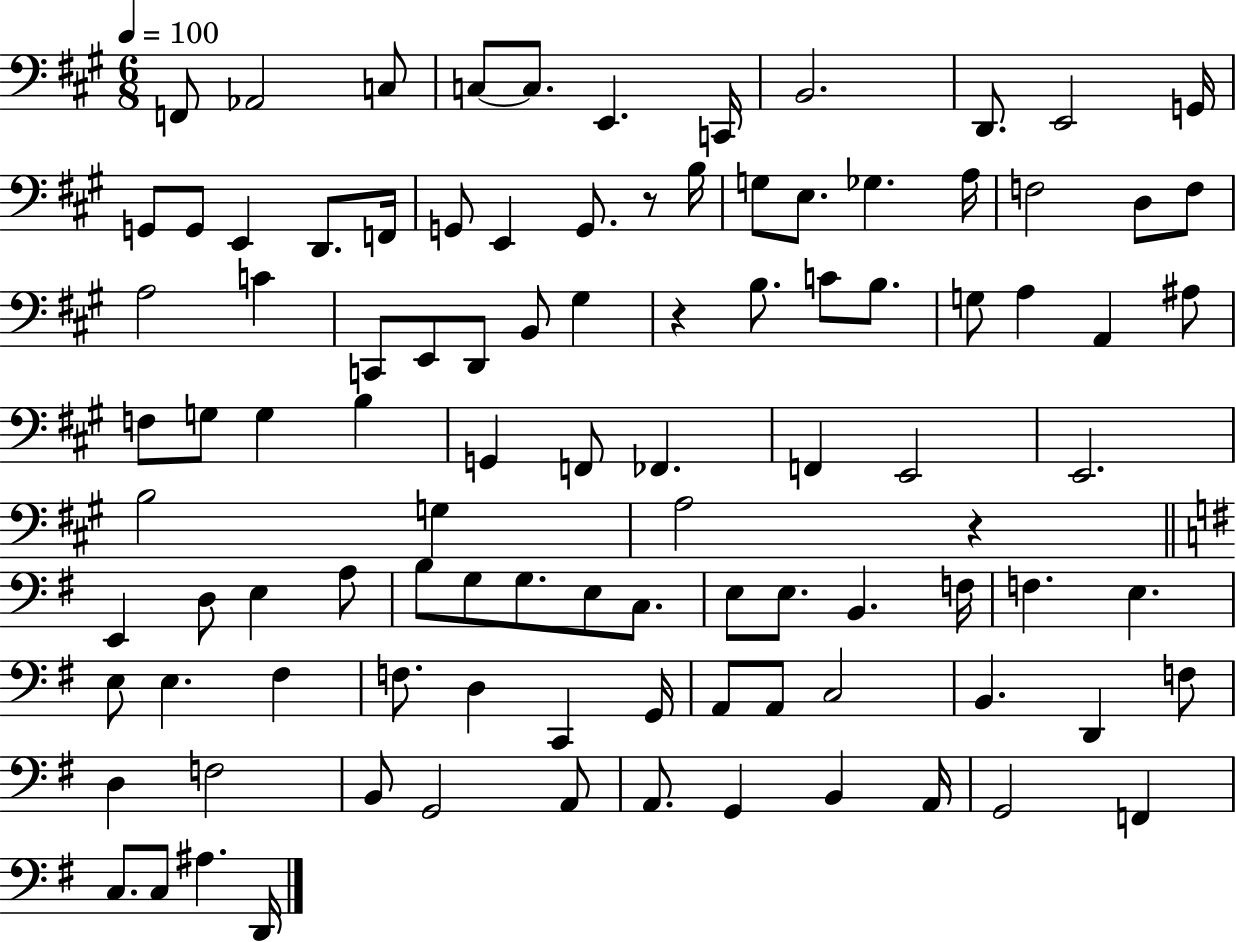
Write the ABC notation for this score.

X:1
T:
M:6/8
L:1/8
Q:1/4=100
K:A clef=bass
=F,, _A,,4 =C, | =C,- =C,3/2 E,,3 =C,,/2 | B,,6 | D,,3/2 E,,4 =G,,/2 |
=G,, =G,, E,,2 D,,3/2 =F,,/2 | =G,, E,,2 =G,,3/2 z B,/2 | =G, E,3/2 _G,3 A,/2 | =F,4 D, =F, |
A,4 =C2 | =C,, E,, D,, B,, G,2 | z2 B,3/2 =C B,3/2 | =G, A,2 A,,2 ^A, |
=F, =G, =G,2 B,2 | =G,,2 =F,, _F,,3 | =F,,2 E,,4 | E,,6 |
B,4 =G,2 | A,4 z2 ||
K:Em clef=bass
E,,2 D, E,2 A, | B, G, G,3/2 E, C,3/2 | E, E,3/2 B,,3 =F,/2 | =F,3 E,3 |
E, E,3 F,2 | =F,3/2 D,2 C,,2 G,,/2 | A,, A,, C,4 | B,,3 D,,2 =F, |
D,2 =F,4 | B,, G,,4 A,, | A,,3/2 G,,2 B,,2 A,,/2 | G,,4 =F,,2 |
C,3/2 C, ^A,3 D,,/2 |]